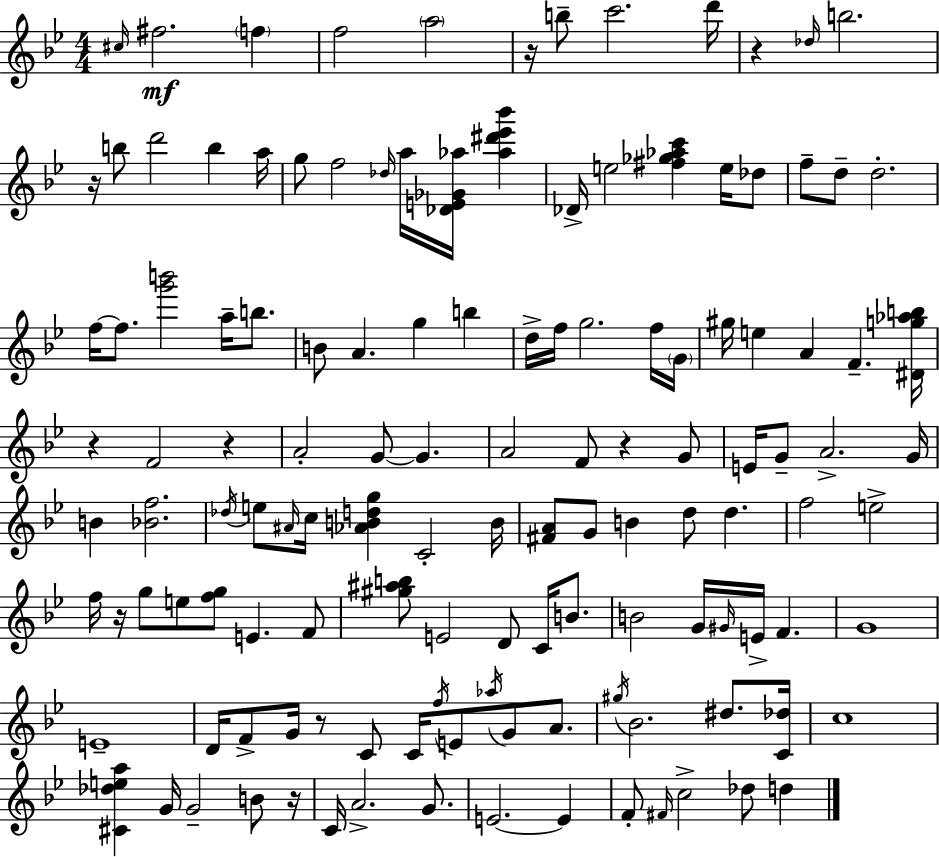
{
  \clef treble
  \numericTimeSignature
  \time 4/4
  \key bes \major
  \grace { cis''16 }\mf fis''2. \parenthesize f''4 | f''2 \parenthesize a''2 | r16 b''8-- c'''2. d'''16 | r4 \grace { des''16 } b''2. | \break r16 b''8 d'''2 b''4 a''16 | g''8 f''2 \grace { des''16 } a''16 <des' e' ges' aes''>16 <aes'' dis''' ees''' bes'''>4 | des'16-> e''2 <fis'' ges'' aes'' c'''>4 e''16 des''8 | f''8-- d''8-- d''2.-. | \break f''16~ f''8. <g''' b'''>2 a''16-- b''8. | b'8 a'4. g''4 b''4 | d''16-> f''16 g''2. f''16 \parenthesize g'16 | gis''16 e''4 a'4 f'4.-- <dis' g'' aes'' b''>16 | \break r4 f'2 r4 | a'2-. g'8~ g'4. | a'2 f'8 r4 g'8 | e'16 g'8-- a'2.-> g'16 | \break b'4 <bes' f''>2. | \acciaccatura { des''16 } e''8 \grace { ais'16 } c''16 <aes' b' d'' g''>4 c'2-. b'16 | <fis' a'>8 g'8 b'4 d''8 d''4. | f''2 e''2-> | \break f''16 r16 g''8 e''8 <f'' g''>8 e'4. f'8 | <gis'' ais'' b''>8 e'2 d'8 c'16 b'8. | b'2 g'16 \grace { gis'16 } e'16-> f'4. | g'1 | \break e'1-- | d'16 f'8-> g'16 r8 c'8 c'16 \acciaccatura { f''16 } e'8 \acciaccatura { aes''16 } g'8 a'8. | \acciaccatura { gis''16 } bes'2. dis''8. <c' des''>16 | c''1 | \break <cis' des'' e'' a''>4 g'16 g'2-- b'8 r16 | c'16 a'2.-> g'8. | e'2.~ e'4 | f'8-. \grace { fis'16 } c''2-> des''8 d''4 | \break \bar "|."
}